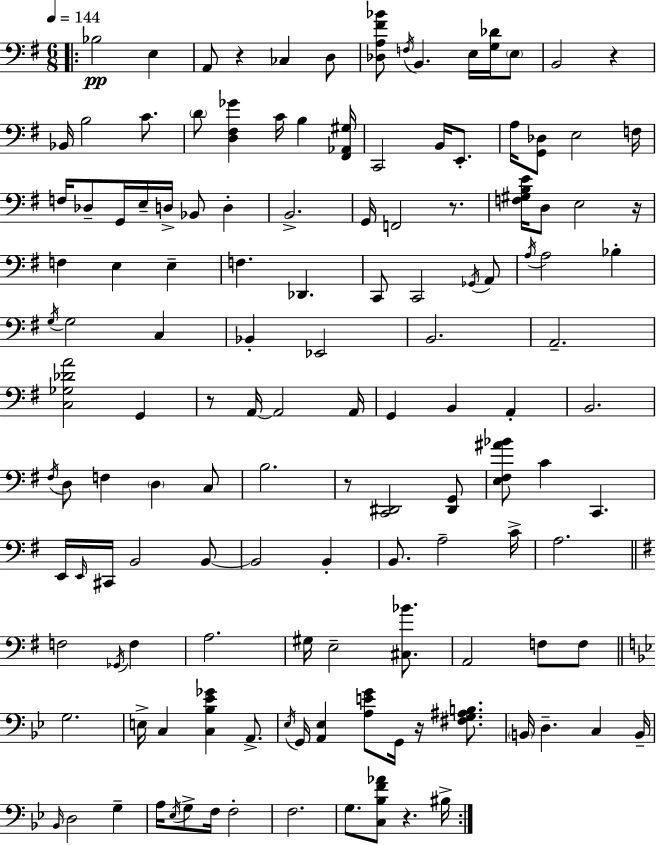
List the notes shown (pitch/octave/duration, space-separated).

Bb3/h E3/q A2/e R/q Cb3/q D3/e [Db3,A3,F#4,Bb4]/e {F3/s} B2/q. E3/s [G3,Db4]/s E3/e B2/h R/q Bb2/s B3/h C4/e. D4/e [D3,F#3,Gb4]/q C4/s B3/q [F#2,Ab2,G#3]/s C2/h B2/s E2/e. A3/s [G2,Db3]/e E3/h F3/s F3/s Db3/e G2/s E3/s D3/s Bb2/e D3/q B2/h. G2/s F2/h R/e. [F3,G#3,B3,E4]/s D3/e E3/h R/s F3/q E3/q E3/q F3/q. Db2/q. C2/e C2/h {Gb2/s} A2/e {A3/s} A3/h Bb3/q {G3/s} G3/h C3/q Bb2/q Eb2/h B2/h. A2/h. [C3,Gb3,Db4,A4]/h G2/q R/e A2/s A2/h A2/s G2/q B2/q A2/q B2/h. {F#3/s} D3/e F3/q D3/q C3/e B3/h. R/e [C2,D#2]/h [D#2,G2]/e [E3,F#3,A#4,Bb4]/e C4/q C2/q. E2/s {E2/s} C#2/s B2/h B2/e B2/h B2/q B2/e. A3/h C4/s A3/h. F3/h {Gb2/s} F3/q A3/h. G#3/s E3/h [C#3,Bb4]/e. A2/h F3/e F3/e G3/h. E3/s C3/q [C3,Bb3,Eb4,Gb4]/q A2/e. {Eb3/s} G2/s [A2,Eb3]/q [A3,E4,G4]/e G2/s R/s [F#3,G3,A#3,B3]/e. B2/s D3/q. C3/q B2/s {Bb2/s} D3/h G3/q A3/s {Eb3/s} G3/e F3/s F3/h F3/h. G3/e. [C3,Bb3,F4,Ab4]/e R/q. B#3/s